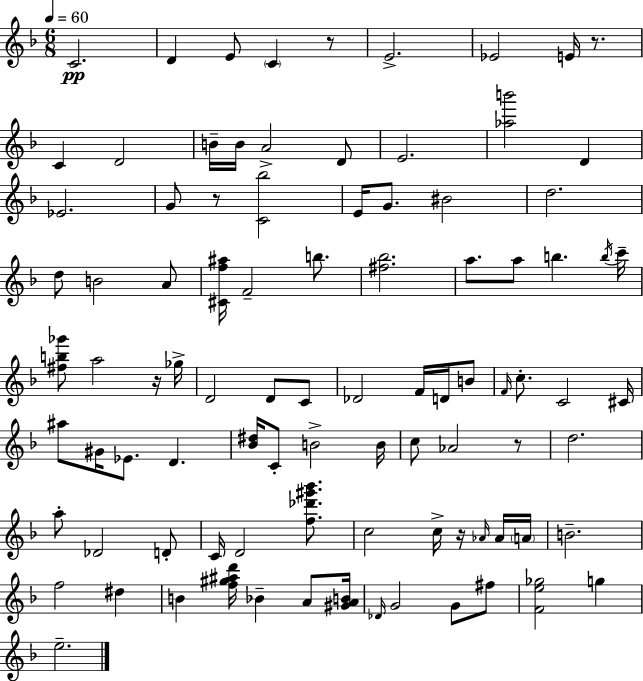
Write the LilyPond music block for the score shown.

{
  \clef treble
  \numericTimeSignature
  \time 6/8
  \key d \minor
  \tempo 4 = 60
  c'2.\pp | d'4 e'8 \parenthesize c'4 r8 | e'2.-> | ees'2 e'16 r8. | \break c'4 d'2 | b'16-- b'16 a'2-> d'8 | e'2. | <aes'' b'''>2 d'4 | \break ees'2. | g'8 r8 <c' bes''>2 | e'16 g'8. bis'2 | d''2. | \break d''8 b'2 a'8 | <cis' f'' ais''>16 f'2-- b''8. | <fis'' bes''>2. | a''8. a''8 b''4. \acciaccatura { b''16 } c'''16-- | \break <fis'' b'' ges'''>8 a''2 r16 ges''16-> | d'2 d'8 c'8 | des'2 f'16 d'16 b'8 | \grace { f'16 } c''8.-. c'2 cis'16 | \break ais''8 gis'16 ees'8. d'4. | <bes' dis''>16 c'8-. b'2-> b'16 | c''8 aes'2 r8 | d''2. | \break a''8-. des'2 d'8-. | c'16 d'2 <f'' des''' gis''' bes'''>8. | c''2 c''16-> r16 \grace { aes'16 } aes'16 \parenthesize a'16 | b'2.-- | \break f''2 dis''4 | b'4 <f'' gis'' ais'' d'''>16 bes'4-- a'8 <gis' a' b'>16 | \grace { des'16 } g'2 g'8 fis''8 | <f' e'' ges''>2 g''4 | \break e''2.-- | \bar "|."
}